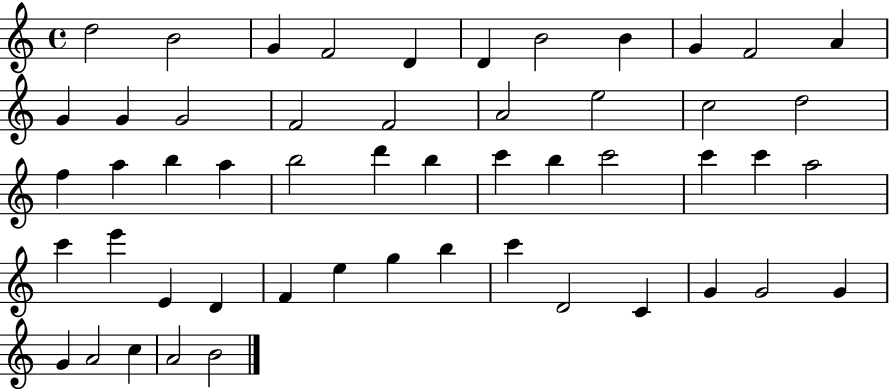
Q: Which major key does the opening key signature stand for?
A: C major